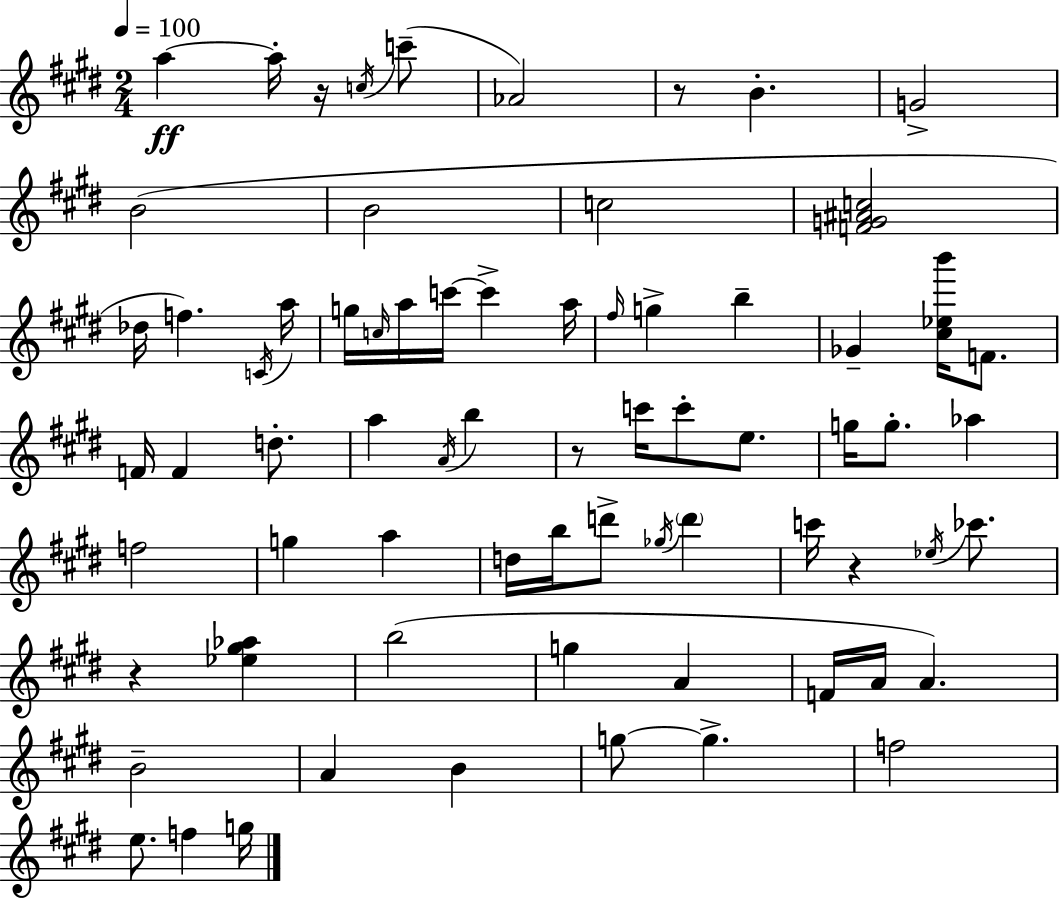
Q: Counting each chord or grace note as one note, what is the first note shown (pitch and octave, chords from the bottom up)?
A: A5